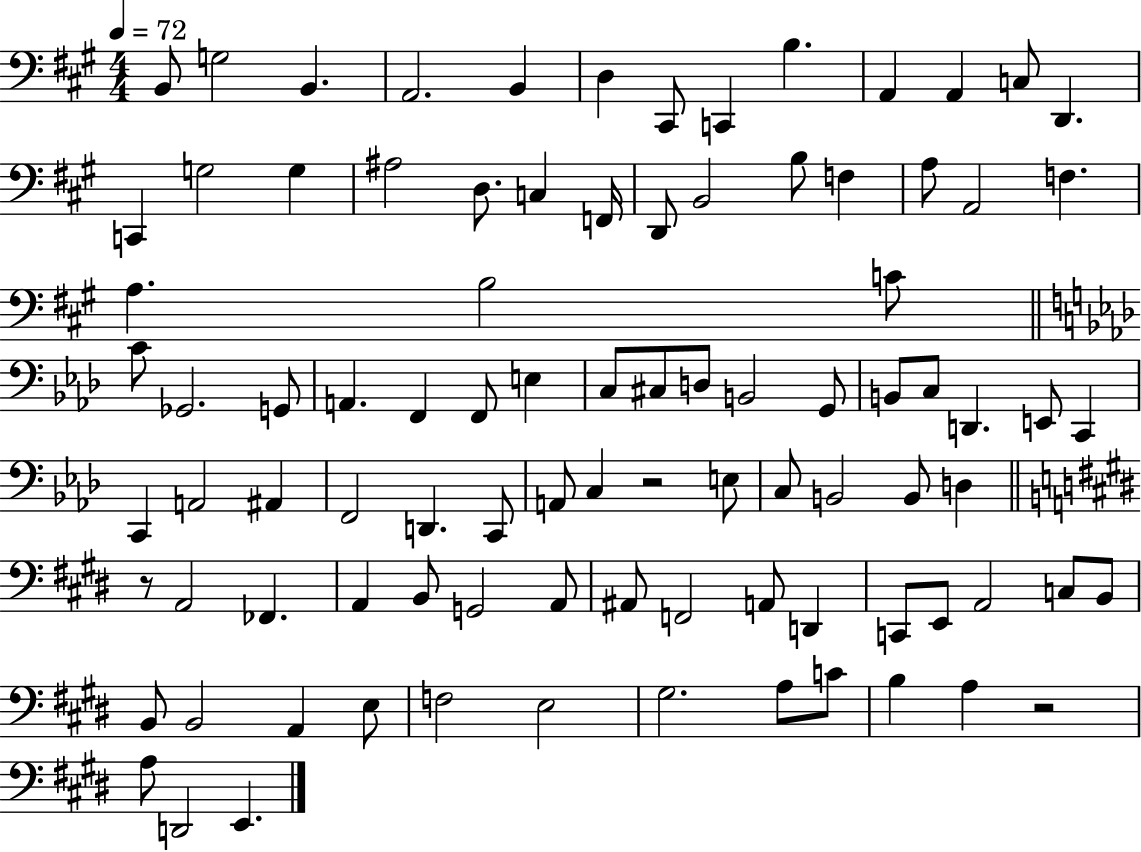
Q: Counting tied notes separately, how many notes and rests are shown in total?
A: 92